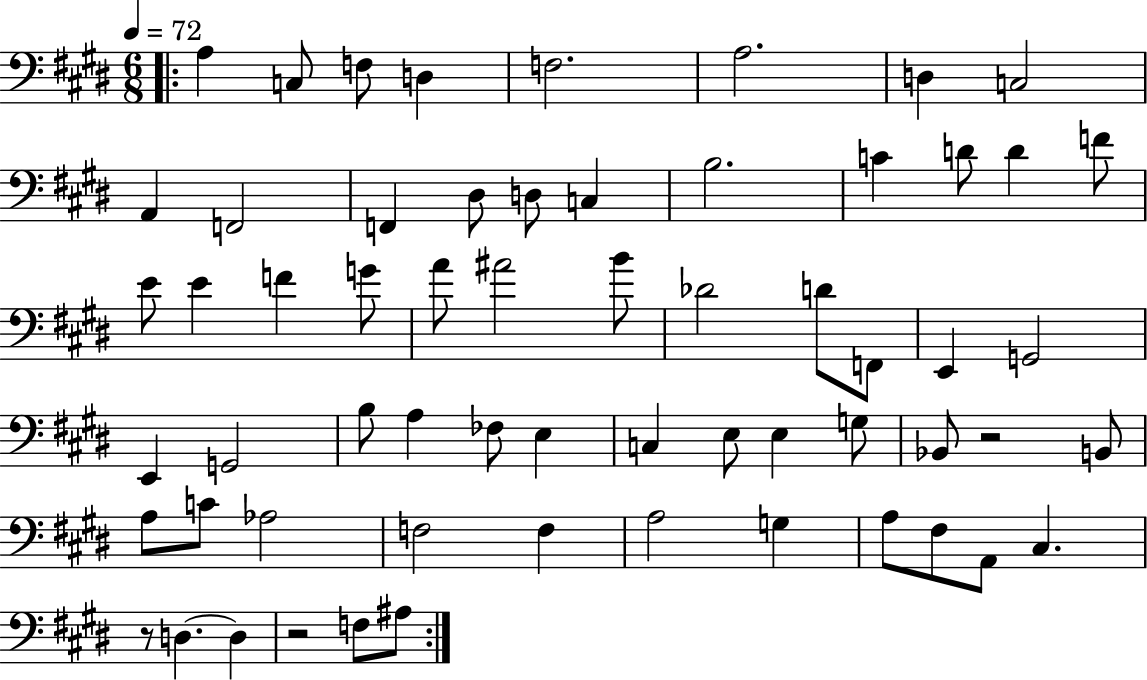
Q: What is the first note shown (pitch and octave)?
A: A3